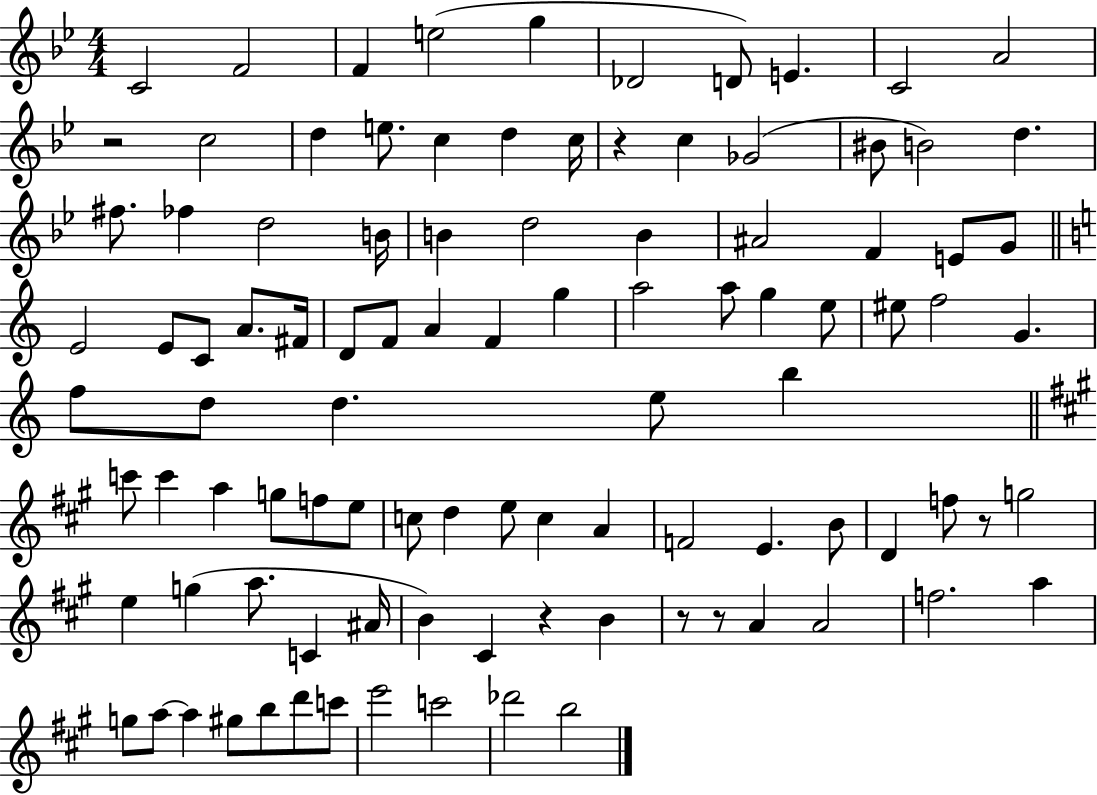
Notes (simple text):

C4/h F4/h F4/q E5/h G5/q Db4/h D4/e E4/q. C4/h A4/h R/h C5/h D5/q E5/e. C5/q D5/q C5/s R/q C5/q Gb4/h B#4/e B4/h D5/q. F#5/e. Fb5/q D5/h B4/s B4/q D5/h B4/q A#4/h F4/q E4/e G4/e E4/h E4/e C4/e A4/e. F#4/s D4/e F4/e A4/q F4/q G5/q A5/h A5/e G5/q E5/e E#5/e F5/h G4/q. F5/e D5/e D5/q. E5/e B5/q C6/e C6/q A5/q G5/e F5/e E5/e C5/e D5/q E5/e C5/q A4/q F4/h E4/q. B4/e D4/q F5/e R/e G5/h E5/q G5/q A5/e. C4/q A#4/s B4/q C#4/q R/q B4/q R/e R/e A4/q A4/h F5/h. A5/q G5/e A5/e A5/q G#5/e B5/e D6/e C6/e E6/h C6/h Db6/h B5/h